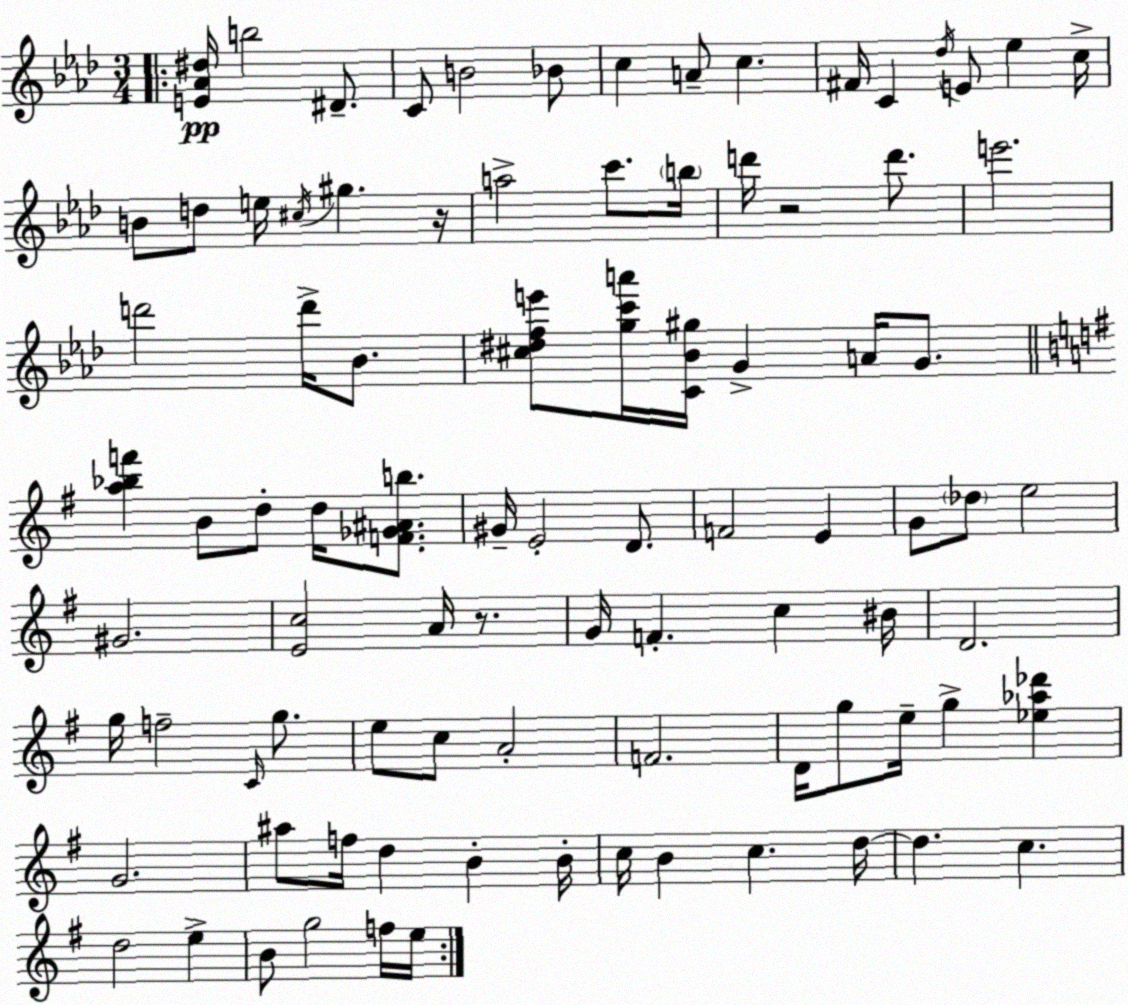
X:1
T:
M:3/4
L:1/8
K:Fm
|: !pp![=EA^d]/2 =b4 !tenuto!^D3/2 | C =B4 _B | c2 !tenuto!=A c3 | ^F/2 C2 {/d/2} =E _e2 !accent!c/2 |
=B =d =e/2 {/^c/2} ^g3 z/2 | !accent!=a4 c'3/2 =b/2 | =d'/2 z4 =d'3/2 | =e'6 |
=d'4 !accent!=d'/2 B3/2 | [^c^df=e'] [g=c'=a']/2 [=CB^g]/2 !accent!=G2 =A/2 =G3/2 ||
K:Em
[a_b=f']2 =B .d d/2 [=F_G^A=b]3/2 | !tenuto!^G/2 .E4 D3/2 | =F4 E2 | G _d e4 |
^G6 | [Ec]4 A/2 z3/2 | G/2 .=F3 c2 ^B/2 | D6 |
g/2 !tenuto!=f4 {C/2} g3/2 | e c .A4 | =F6 | D/2 g !tenuto!e/2 !accent!g2 [_e_a_d']2 |
G6 | ^a =f/2 d2 .B2 .B/2 | c/2 B2 c3 d/2- | d3 c3 |
d4 !accent!e2 | B g4 =f/2 e/2 :|